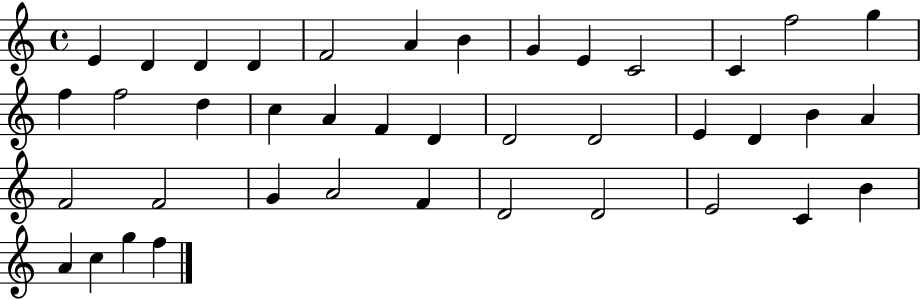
X:1
T:
M:C
L:1/8
K:C
E2 D2 D2 D2 | F4 A2 B2 | G2 E2 C4 | C2 f4 g2 |
f2 f4 d2 | c2 A2 F2 D2 | D4 D4 | E2 D2 B2 A2 |
F4 F4 | G2 A4 F2 | D4 D4 | E4 C2 B2 |
A2 c2 g2 f2 |]